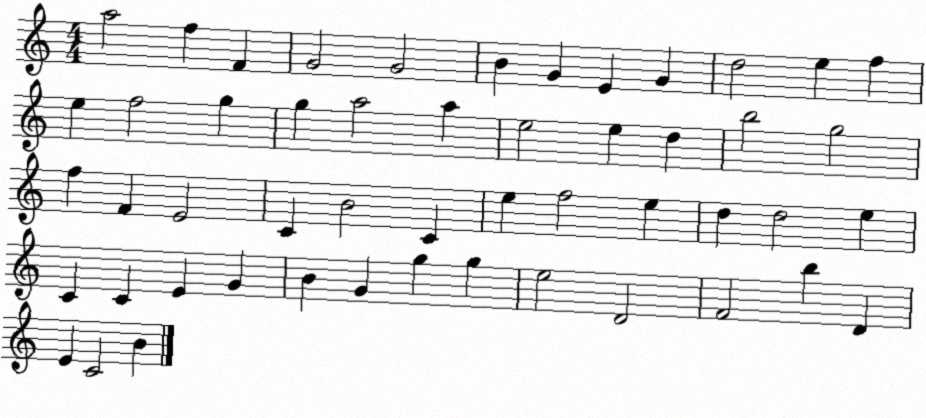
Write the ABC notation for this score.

X:1
T:
M:4/4
L:1/8
K:C
a4 f2 F2 | G4 G4 | B2 G2 E2 G2 | d4 e2 f2 |
e2 f4 g2 | g2 a4 a2 | e4 e2 d2 | b4 g4 |
f2 F2 E4 | C2 B4 C2 | e2 f4 e2 | d2 d4 e2 |
C2 C2 E2 G2 | B2 G2 g2 g2 | e4 D4 | F4 b2 D2 |
E2 C4 B2 |]